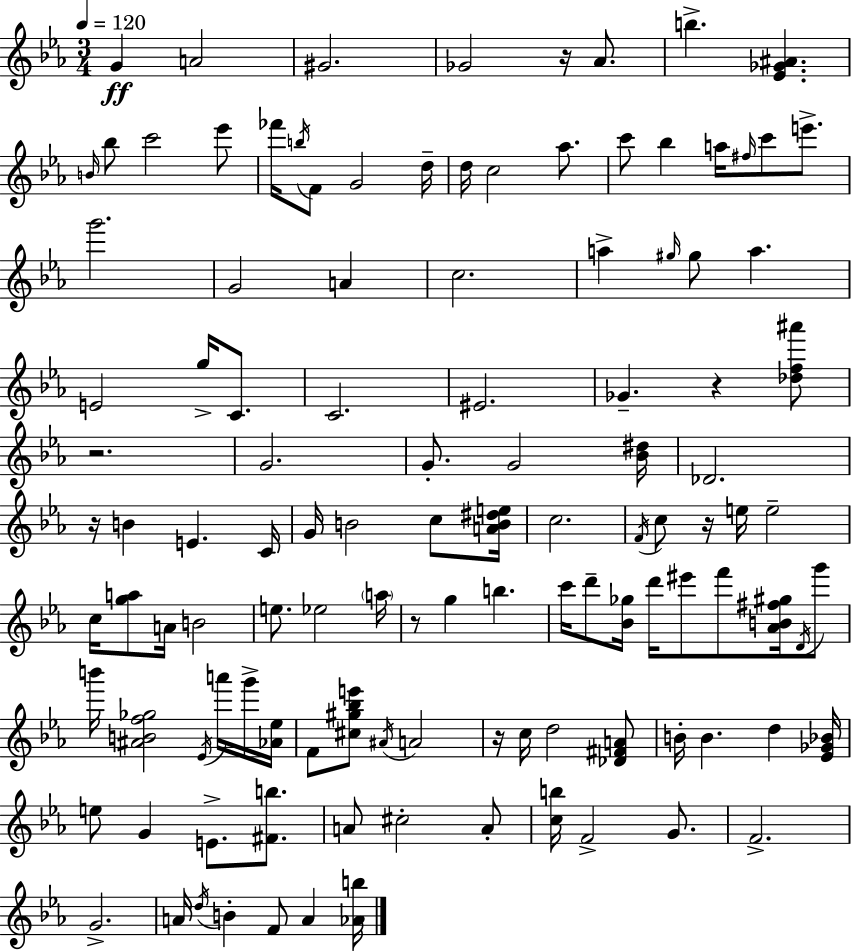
X:1
T:
M:3/4
L:1/8
Q:1/4=120
K:Eb
!ff!G2 =A4 | ^G6 | _G4 z/2 A3/2 | !accent!=b3 [E_G^A]3 |
{=B/2} _b c'4 e' | _f'/2 {/=b/2} =F G4 !tenuto!d/2 | d/2 c4 a3/2 | c' b2 =a/2 {^f/2} c' !accent!=e'3/2 |
g'6 | G4 =A2 | c6 | !accent!=a2 {^g/2} ^g =a3 |
=E4 !accent!g/2 C3/2 | C6 | ^E6 | !tenuto!_G3 z2 [_df^a'] |
z6 | G6 | .G3/2 G4 [B^d]/2 | _D6 |
z/2 =B2 =E3 C/2 | G/2 =B4 c [=A=B^d=e]/2 | c6 | {/F/2} c z/2 =e/2 !tenuto!=e4 |
c/2 [g=a] =A/2 =B4 | =e3/2 _e4 =a/2 | z g2 =b3 | c'/2 !tenuto!d' [B_g]/2 d'/2 ^e' f' [A=B^f^g]/2 {/D/2} =g' |
=b'/2 [^A=Bf_g]4 {/E/2} =a'/2 !accent!=g'/2 [_Ae]/2 | F [^c^gb=e'] {/^A/2} =A4 | z/2 c/2 d4 [_D^F=A] | .=B/2 =B3 d2 [E_G_B]/2 |
=e G2 !accent!=E3/2 [^F=b]3/2 | =A .^c4 .=A | [c=b]/2 !accent!F4 G3/2 | !accent!F6 |
!accent!G6 | =A/2 {/d/2} .=B2 F =A2 [_A=b]/2 |]